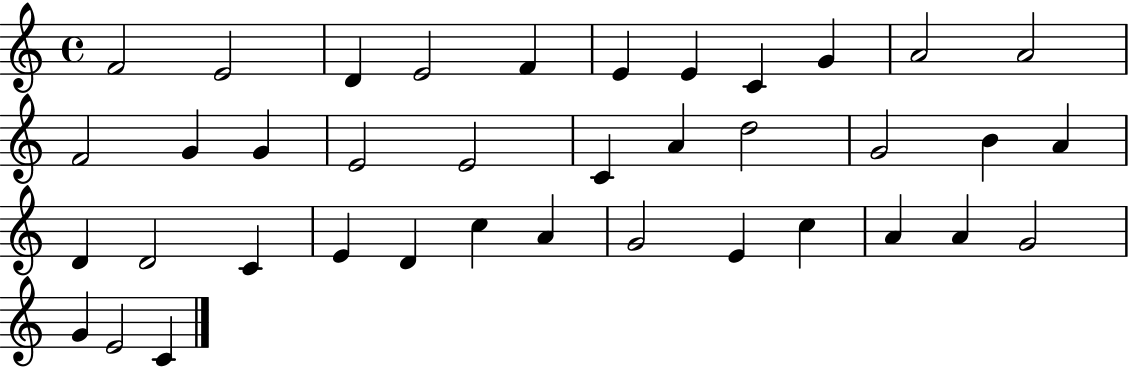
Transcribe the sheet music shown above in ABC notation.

X:1
T:
M:C
L:1/8
K:C
F4 E4 | D2 E4 F2 | E2 E2 C2 G2 | A4 A4 |
F4 G2 G2 | E4 E4 | C2 A2 d4 | G4 B2 A2 |
D2 D4 C2 | E2 D2 c2 A2 | G4 E2 c2 | A2 A2 G4 |
G2 E4 C2 |]